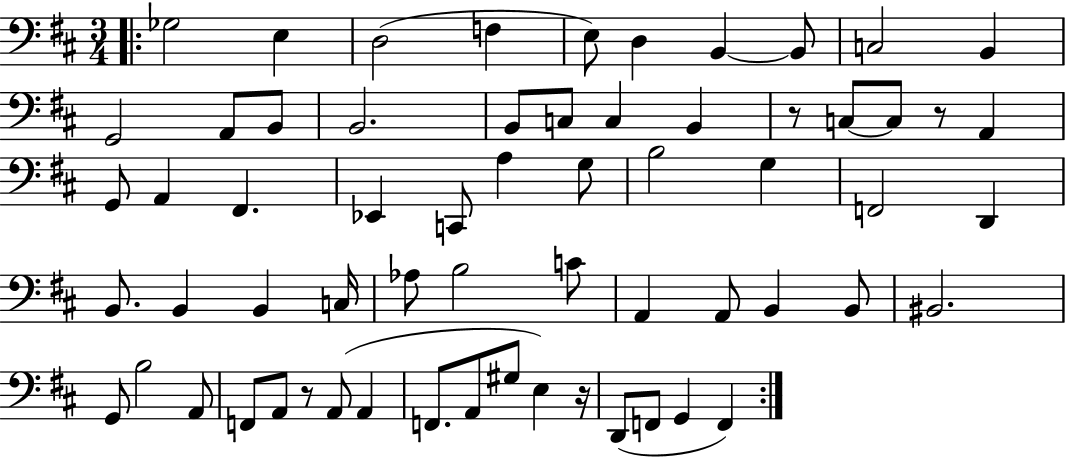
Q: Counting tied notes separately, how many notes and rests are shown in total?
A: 63